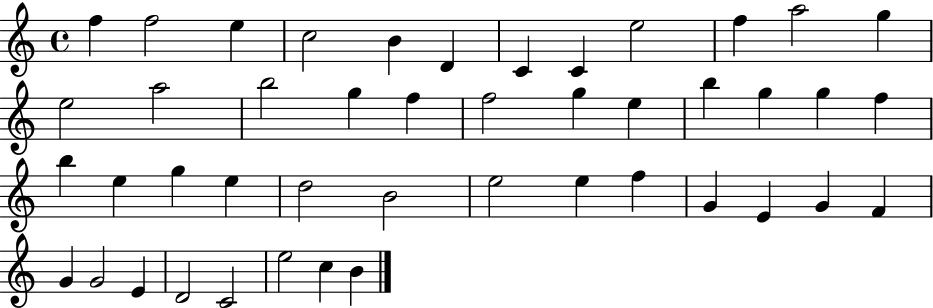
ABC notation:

X:1
T:
M:C
L:1/8
K:C
f2 f4 e2 | c4 B2 D2 | C2 C2 e4 | f2 a4 g2 |
e4 a4 | b4 g2 f2 | f4 g2 e2 | b2 g2 g2 f2 |
b2 e2 g2 e2 | d4 B4 | e4 e2 f2 | G2 E2 G2 F2 |
G2 G4 E2 | D4 C4 | e4 c2 B2 |]